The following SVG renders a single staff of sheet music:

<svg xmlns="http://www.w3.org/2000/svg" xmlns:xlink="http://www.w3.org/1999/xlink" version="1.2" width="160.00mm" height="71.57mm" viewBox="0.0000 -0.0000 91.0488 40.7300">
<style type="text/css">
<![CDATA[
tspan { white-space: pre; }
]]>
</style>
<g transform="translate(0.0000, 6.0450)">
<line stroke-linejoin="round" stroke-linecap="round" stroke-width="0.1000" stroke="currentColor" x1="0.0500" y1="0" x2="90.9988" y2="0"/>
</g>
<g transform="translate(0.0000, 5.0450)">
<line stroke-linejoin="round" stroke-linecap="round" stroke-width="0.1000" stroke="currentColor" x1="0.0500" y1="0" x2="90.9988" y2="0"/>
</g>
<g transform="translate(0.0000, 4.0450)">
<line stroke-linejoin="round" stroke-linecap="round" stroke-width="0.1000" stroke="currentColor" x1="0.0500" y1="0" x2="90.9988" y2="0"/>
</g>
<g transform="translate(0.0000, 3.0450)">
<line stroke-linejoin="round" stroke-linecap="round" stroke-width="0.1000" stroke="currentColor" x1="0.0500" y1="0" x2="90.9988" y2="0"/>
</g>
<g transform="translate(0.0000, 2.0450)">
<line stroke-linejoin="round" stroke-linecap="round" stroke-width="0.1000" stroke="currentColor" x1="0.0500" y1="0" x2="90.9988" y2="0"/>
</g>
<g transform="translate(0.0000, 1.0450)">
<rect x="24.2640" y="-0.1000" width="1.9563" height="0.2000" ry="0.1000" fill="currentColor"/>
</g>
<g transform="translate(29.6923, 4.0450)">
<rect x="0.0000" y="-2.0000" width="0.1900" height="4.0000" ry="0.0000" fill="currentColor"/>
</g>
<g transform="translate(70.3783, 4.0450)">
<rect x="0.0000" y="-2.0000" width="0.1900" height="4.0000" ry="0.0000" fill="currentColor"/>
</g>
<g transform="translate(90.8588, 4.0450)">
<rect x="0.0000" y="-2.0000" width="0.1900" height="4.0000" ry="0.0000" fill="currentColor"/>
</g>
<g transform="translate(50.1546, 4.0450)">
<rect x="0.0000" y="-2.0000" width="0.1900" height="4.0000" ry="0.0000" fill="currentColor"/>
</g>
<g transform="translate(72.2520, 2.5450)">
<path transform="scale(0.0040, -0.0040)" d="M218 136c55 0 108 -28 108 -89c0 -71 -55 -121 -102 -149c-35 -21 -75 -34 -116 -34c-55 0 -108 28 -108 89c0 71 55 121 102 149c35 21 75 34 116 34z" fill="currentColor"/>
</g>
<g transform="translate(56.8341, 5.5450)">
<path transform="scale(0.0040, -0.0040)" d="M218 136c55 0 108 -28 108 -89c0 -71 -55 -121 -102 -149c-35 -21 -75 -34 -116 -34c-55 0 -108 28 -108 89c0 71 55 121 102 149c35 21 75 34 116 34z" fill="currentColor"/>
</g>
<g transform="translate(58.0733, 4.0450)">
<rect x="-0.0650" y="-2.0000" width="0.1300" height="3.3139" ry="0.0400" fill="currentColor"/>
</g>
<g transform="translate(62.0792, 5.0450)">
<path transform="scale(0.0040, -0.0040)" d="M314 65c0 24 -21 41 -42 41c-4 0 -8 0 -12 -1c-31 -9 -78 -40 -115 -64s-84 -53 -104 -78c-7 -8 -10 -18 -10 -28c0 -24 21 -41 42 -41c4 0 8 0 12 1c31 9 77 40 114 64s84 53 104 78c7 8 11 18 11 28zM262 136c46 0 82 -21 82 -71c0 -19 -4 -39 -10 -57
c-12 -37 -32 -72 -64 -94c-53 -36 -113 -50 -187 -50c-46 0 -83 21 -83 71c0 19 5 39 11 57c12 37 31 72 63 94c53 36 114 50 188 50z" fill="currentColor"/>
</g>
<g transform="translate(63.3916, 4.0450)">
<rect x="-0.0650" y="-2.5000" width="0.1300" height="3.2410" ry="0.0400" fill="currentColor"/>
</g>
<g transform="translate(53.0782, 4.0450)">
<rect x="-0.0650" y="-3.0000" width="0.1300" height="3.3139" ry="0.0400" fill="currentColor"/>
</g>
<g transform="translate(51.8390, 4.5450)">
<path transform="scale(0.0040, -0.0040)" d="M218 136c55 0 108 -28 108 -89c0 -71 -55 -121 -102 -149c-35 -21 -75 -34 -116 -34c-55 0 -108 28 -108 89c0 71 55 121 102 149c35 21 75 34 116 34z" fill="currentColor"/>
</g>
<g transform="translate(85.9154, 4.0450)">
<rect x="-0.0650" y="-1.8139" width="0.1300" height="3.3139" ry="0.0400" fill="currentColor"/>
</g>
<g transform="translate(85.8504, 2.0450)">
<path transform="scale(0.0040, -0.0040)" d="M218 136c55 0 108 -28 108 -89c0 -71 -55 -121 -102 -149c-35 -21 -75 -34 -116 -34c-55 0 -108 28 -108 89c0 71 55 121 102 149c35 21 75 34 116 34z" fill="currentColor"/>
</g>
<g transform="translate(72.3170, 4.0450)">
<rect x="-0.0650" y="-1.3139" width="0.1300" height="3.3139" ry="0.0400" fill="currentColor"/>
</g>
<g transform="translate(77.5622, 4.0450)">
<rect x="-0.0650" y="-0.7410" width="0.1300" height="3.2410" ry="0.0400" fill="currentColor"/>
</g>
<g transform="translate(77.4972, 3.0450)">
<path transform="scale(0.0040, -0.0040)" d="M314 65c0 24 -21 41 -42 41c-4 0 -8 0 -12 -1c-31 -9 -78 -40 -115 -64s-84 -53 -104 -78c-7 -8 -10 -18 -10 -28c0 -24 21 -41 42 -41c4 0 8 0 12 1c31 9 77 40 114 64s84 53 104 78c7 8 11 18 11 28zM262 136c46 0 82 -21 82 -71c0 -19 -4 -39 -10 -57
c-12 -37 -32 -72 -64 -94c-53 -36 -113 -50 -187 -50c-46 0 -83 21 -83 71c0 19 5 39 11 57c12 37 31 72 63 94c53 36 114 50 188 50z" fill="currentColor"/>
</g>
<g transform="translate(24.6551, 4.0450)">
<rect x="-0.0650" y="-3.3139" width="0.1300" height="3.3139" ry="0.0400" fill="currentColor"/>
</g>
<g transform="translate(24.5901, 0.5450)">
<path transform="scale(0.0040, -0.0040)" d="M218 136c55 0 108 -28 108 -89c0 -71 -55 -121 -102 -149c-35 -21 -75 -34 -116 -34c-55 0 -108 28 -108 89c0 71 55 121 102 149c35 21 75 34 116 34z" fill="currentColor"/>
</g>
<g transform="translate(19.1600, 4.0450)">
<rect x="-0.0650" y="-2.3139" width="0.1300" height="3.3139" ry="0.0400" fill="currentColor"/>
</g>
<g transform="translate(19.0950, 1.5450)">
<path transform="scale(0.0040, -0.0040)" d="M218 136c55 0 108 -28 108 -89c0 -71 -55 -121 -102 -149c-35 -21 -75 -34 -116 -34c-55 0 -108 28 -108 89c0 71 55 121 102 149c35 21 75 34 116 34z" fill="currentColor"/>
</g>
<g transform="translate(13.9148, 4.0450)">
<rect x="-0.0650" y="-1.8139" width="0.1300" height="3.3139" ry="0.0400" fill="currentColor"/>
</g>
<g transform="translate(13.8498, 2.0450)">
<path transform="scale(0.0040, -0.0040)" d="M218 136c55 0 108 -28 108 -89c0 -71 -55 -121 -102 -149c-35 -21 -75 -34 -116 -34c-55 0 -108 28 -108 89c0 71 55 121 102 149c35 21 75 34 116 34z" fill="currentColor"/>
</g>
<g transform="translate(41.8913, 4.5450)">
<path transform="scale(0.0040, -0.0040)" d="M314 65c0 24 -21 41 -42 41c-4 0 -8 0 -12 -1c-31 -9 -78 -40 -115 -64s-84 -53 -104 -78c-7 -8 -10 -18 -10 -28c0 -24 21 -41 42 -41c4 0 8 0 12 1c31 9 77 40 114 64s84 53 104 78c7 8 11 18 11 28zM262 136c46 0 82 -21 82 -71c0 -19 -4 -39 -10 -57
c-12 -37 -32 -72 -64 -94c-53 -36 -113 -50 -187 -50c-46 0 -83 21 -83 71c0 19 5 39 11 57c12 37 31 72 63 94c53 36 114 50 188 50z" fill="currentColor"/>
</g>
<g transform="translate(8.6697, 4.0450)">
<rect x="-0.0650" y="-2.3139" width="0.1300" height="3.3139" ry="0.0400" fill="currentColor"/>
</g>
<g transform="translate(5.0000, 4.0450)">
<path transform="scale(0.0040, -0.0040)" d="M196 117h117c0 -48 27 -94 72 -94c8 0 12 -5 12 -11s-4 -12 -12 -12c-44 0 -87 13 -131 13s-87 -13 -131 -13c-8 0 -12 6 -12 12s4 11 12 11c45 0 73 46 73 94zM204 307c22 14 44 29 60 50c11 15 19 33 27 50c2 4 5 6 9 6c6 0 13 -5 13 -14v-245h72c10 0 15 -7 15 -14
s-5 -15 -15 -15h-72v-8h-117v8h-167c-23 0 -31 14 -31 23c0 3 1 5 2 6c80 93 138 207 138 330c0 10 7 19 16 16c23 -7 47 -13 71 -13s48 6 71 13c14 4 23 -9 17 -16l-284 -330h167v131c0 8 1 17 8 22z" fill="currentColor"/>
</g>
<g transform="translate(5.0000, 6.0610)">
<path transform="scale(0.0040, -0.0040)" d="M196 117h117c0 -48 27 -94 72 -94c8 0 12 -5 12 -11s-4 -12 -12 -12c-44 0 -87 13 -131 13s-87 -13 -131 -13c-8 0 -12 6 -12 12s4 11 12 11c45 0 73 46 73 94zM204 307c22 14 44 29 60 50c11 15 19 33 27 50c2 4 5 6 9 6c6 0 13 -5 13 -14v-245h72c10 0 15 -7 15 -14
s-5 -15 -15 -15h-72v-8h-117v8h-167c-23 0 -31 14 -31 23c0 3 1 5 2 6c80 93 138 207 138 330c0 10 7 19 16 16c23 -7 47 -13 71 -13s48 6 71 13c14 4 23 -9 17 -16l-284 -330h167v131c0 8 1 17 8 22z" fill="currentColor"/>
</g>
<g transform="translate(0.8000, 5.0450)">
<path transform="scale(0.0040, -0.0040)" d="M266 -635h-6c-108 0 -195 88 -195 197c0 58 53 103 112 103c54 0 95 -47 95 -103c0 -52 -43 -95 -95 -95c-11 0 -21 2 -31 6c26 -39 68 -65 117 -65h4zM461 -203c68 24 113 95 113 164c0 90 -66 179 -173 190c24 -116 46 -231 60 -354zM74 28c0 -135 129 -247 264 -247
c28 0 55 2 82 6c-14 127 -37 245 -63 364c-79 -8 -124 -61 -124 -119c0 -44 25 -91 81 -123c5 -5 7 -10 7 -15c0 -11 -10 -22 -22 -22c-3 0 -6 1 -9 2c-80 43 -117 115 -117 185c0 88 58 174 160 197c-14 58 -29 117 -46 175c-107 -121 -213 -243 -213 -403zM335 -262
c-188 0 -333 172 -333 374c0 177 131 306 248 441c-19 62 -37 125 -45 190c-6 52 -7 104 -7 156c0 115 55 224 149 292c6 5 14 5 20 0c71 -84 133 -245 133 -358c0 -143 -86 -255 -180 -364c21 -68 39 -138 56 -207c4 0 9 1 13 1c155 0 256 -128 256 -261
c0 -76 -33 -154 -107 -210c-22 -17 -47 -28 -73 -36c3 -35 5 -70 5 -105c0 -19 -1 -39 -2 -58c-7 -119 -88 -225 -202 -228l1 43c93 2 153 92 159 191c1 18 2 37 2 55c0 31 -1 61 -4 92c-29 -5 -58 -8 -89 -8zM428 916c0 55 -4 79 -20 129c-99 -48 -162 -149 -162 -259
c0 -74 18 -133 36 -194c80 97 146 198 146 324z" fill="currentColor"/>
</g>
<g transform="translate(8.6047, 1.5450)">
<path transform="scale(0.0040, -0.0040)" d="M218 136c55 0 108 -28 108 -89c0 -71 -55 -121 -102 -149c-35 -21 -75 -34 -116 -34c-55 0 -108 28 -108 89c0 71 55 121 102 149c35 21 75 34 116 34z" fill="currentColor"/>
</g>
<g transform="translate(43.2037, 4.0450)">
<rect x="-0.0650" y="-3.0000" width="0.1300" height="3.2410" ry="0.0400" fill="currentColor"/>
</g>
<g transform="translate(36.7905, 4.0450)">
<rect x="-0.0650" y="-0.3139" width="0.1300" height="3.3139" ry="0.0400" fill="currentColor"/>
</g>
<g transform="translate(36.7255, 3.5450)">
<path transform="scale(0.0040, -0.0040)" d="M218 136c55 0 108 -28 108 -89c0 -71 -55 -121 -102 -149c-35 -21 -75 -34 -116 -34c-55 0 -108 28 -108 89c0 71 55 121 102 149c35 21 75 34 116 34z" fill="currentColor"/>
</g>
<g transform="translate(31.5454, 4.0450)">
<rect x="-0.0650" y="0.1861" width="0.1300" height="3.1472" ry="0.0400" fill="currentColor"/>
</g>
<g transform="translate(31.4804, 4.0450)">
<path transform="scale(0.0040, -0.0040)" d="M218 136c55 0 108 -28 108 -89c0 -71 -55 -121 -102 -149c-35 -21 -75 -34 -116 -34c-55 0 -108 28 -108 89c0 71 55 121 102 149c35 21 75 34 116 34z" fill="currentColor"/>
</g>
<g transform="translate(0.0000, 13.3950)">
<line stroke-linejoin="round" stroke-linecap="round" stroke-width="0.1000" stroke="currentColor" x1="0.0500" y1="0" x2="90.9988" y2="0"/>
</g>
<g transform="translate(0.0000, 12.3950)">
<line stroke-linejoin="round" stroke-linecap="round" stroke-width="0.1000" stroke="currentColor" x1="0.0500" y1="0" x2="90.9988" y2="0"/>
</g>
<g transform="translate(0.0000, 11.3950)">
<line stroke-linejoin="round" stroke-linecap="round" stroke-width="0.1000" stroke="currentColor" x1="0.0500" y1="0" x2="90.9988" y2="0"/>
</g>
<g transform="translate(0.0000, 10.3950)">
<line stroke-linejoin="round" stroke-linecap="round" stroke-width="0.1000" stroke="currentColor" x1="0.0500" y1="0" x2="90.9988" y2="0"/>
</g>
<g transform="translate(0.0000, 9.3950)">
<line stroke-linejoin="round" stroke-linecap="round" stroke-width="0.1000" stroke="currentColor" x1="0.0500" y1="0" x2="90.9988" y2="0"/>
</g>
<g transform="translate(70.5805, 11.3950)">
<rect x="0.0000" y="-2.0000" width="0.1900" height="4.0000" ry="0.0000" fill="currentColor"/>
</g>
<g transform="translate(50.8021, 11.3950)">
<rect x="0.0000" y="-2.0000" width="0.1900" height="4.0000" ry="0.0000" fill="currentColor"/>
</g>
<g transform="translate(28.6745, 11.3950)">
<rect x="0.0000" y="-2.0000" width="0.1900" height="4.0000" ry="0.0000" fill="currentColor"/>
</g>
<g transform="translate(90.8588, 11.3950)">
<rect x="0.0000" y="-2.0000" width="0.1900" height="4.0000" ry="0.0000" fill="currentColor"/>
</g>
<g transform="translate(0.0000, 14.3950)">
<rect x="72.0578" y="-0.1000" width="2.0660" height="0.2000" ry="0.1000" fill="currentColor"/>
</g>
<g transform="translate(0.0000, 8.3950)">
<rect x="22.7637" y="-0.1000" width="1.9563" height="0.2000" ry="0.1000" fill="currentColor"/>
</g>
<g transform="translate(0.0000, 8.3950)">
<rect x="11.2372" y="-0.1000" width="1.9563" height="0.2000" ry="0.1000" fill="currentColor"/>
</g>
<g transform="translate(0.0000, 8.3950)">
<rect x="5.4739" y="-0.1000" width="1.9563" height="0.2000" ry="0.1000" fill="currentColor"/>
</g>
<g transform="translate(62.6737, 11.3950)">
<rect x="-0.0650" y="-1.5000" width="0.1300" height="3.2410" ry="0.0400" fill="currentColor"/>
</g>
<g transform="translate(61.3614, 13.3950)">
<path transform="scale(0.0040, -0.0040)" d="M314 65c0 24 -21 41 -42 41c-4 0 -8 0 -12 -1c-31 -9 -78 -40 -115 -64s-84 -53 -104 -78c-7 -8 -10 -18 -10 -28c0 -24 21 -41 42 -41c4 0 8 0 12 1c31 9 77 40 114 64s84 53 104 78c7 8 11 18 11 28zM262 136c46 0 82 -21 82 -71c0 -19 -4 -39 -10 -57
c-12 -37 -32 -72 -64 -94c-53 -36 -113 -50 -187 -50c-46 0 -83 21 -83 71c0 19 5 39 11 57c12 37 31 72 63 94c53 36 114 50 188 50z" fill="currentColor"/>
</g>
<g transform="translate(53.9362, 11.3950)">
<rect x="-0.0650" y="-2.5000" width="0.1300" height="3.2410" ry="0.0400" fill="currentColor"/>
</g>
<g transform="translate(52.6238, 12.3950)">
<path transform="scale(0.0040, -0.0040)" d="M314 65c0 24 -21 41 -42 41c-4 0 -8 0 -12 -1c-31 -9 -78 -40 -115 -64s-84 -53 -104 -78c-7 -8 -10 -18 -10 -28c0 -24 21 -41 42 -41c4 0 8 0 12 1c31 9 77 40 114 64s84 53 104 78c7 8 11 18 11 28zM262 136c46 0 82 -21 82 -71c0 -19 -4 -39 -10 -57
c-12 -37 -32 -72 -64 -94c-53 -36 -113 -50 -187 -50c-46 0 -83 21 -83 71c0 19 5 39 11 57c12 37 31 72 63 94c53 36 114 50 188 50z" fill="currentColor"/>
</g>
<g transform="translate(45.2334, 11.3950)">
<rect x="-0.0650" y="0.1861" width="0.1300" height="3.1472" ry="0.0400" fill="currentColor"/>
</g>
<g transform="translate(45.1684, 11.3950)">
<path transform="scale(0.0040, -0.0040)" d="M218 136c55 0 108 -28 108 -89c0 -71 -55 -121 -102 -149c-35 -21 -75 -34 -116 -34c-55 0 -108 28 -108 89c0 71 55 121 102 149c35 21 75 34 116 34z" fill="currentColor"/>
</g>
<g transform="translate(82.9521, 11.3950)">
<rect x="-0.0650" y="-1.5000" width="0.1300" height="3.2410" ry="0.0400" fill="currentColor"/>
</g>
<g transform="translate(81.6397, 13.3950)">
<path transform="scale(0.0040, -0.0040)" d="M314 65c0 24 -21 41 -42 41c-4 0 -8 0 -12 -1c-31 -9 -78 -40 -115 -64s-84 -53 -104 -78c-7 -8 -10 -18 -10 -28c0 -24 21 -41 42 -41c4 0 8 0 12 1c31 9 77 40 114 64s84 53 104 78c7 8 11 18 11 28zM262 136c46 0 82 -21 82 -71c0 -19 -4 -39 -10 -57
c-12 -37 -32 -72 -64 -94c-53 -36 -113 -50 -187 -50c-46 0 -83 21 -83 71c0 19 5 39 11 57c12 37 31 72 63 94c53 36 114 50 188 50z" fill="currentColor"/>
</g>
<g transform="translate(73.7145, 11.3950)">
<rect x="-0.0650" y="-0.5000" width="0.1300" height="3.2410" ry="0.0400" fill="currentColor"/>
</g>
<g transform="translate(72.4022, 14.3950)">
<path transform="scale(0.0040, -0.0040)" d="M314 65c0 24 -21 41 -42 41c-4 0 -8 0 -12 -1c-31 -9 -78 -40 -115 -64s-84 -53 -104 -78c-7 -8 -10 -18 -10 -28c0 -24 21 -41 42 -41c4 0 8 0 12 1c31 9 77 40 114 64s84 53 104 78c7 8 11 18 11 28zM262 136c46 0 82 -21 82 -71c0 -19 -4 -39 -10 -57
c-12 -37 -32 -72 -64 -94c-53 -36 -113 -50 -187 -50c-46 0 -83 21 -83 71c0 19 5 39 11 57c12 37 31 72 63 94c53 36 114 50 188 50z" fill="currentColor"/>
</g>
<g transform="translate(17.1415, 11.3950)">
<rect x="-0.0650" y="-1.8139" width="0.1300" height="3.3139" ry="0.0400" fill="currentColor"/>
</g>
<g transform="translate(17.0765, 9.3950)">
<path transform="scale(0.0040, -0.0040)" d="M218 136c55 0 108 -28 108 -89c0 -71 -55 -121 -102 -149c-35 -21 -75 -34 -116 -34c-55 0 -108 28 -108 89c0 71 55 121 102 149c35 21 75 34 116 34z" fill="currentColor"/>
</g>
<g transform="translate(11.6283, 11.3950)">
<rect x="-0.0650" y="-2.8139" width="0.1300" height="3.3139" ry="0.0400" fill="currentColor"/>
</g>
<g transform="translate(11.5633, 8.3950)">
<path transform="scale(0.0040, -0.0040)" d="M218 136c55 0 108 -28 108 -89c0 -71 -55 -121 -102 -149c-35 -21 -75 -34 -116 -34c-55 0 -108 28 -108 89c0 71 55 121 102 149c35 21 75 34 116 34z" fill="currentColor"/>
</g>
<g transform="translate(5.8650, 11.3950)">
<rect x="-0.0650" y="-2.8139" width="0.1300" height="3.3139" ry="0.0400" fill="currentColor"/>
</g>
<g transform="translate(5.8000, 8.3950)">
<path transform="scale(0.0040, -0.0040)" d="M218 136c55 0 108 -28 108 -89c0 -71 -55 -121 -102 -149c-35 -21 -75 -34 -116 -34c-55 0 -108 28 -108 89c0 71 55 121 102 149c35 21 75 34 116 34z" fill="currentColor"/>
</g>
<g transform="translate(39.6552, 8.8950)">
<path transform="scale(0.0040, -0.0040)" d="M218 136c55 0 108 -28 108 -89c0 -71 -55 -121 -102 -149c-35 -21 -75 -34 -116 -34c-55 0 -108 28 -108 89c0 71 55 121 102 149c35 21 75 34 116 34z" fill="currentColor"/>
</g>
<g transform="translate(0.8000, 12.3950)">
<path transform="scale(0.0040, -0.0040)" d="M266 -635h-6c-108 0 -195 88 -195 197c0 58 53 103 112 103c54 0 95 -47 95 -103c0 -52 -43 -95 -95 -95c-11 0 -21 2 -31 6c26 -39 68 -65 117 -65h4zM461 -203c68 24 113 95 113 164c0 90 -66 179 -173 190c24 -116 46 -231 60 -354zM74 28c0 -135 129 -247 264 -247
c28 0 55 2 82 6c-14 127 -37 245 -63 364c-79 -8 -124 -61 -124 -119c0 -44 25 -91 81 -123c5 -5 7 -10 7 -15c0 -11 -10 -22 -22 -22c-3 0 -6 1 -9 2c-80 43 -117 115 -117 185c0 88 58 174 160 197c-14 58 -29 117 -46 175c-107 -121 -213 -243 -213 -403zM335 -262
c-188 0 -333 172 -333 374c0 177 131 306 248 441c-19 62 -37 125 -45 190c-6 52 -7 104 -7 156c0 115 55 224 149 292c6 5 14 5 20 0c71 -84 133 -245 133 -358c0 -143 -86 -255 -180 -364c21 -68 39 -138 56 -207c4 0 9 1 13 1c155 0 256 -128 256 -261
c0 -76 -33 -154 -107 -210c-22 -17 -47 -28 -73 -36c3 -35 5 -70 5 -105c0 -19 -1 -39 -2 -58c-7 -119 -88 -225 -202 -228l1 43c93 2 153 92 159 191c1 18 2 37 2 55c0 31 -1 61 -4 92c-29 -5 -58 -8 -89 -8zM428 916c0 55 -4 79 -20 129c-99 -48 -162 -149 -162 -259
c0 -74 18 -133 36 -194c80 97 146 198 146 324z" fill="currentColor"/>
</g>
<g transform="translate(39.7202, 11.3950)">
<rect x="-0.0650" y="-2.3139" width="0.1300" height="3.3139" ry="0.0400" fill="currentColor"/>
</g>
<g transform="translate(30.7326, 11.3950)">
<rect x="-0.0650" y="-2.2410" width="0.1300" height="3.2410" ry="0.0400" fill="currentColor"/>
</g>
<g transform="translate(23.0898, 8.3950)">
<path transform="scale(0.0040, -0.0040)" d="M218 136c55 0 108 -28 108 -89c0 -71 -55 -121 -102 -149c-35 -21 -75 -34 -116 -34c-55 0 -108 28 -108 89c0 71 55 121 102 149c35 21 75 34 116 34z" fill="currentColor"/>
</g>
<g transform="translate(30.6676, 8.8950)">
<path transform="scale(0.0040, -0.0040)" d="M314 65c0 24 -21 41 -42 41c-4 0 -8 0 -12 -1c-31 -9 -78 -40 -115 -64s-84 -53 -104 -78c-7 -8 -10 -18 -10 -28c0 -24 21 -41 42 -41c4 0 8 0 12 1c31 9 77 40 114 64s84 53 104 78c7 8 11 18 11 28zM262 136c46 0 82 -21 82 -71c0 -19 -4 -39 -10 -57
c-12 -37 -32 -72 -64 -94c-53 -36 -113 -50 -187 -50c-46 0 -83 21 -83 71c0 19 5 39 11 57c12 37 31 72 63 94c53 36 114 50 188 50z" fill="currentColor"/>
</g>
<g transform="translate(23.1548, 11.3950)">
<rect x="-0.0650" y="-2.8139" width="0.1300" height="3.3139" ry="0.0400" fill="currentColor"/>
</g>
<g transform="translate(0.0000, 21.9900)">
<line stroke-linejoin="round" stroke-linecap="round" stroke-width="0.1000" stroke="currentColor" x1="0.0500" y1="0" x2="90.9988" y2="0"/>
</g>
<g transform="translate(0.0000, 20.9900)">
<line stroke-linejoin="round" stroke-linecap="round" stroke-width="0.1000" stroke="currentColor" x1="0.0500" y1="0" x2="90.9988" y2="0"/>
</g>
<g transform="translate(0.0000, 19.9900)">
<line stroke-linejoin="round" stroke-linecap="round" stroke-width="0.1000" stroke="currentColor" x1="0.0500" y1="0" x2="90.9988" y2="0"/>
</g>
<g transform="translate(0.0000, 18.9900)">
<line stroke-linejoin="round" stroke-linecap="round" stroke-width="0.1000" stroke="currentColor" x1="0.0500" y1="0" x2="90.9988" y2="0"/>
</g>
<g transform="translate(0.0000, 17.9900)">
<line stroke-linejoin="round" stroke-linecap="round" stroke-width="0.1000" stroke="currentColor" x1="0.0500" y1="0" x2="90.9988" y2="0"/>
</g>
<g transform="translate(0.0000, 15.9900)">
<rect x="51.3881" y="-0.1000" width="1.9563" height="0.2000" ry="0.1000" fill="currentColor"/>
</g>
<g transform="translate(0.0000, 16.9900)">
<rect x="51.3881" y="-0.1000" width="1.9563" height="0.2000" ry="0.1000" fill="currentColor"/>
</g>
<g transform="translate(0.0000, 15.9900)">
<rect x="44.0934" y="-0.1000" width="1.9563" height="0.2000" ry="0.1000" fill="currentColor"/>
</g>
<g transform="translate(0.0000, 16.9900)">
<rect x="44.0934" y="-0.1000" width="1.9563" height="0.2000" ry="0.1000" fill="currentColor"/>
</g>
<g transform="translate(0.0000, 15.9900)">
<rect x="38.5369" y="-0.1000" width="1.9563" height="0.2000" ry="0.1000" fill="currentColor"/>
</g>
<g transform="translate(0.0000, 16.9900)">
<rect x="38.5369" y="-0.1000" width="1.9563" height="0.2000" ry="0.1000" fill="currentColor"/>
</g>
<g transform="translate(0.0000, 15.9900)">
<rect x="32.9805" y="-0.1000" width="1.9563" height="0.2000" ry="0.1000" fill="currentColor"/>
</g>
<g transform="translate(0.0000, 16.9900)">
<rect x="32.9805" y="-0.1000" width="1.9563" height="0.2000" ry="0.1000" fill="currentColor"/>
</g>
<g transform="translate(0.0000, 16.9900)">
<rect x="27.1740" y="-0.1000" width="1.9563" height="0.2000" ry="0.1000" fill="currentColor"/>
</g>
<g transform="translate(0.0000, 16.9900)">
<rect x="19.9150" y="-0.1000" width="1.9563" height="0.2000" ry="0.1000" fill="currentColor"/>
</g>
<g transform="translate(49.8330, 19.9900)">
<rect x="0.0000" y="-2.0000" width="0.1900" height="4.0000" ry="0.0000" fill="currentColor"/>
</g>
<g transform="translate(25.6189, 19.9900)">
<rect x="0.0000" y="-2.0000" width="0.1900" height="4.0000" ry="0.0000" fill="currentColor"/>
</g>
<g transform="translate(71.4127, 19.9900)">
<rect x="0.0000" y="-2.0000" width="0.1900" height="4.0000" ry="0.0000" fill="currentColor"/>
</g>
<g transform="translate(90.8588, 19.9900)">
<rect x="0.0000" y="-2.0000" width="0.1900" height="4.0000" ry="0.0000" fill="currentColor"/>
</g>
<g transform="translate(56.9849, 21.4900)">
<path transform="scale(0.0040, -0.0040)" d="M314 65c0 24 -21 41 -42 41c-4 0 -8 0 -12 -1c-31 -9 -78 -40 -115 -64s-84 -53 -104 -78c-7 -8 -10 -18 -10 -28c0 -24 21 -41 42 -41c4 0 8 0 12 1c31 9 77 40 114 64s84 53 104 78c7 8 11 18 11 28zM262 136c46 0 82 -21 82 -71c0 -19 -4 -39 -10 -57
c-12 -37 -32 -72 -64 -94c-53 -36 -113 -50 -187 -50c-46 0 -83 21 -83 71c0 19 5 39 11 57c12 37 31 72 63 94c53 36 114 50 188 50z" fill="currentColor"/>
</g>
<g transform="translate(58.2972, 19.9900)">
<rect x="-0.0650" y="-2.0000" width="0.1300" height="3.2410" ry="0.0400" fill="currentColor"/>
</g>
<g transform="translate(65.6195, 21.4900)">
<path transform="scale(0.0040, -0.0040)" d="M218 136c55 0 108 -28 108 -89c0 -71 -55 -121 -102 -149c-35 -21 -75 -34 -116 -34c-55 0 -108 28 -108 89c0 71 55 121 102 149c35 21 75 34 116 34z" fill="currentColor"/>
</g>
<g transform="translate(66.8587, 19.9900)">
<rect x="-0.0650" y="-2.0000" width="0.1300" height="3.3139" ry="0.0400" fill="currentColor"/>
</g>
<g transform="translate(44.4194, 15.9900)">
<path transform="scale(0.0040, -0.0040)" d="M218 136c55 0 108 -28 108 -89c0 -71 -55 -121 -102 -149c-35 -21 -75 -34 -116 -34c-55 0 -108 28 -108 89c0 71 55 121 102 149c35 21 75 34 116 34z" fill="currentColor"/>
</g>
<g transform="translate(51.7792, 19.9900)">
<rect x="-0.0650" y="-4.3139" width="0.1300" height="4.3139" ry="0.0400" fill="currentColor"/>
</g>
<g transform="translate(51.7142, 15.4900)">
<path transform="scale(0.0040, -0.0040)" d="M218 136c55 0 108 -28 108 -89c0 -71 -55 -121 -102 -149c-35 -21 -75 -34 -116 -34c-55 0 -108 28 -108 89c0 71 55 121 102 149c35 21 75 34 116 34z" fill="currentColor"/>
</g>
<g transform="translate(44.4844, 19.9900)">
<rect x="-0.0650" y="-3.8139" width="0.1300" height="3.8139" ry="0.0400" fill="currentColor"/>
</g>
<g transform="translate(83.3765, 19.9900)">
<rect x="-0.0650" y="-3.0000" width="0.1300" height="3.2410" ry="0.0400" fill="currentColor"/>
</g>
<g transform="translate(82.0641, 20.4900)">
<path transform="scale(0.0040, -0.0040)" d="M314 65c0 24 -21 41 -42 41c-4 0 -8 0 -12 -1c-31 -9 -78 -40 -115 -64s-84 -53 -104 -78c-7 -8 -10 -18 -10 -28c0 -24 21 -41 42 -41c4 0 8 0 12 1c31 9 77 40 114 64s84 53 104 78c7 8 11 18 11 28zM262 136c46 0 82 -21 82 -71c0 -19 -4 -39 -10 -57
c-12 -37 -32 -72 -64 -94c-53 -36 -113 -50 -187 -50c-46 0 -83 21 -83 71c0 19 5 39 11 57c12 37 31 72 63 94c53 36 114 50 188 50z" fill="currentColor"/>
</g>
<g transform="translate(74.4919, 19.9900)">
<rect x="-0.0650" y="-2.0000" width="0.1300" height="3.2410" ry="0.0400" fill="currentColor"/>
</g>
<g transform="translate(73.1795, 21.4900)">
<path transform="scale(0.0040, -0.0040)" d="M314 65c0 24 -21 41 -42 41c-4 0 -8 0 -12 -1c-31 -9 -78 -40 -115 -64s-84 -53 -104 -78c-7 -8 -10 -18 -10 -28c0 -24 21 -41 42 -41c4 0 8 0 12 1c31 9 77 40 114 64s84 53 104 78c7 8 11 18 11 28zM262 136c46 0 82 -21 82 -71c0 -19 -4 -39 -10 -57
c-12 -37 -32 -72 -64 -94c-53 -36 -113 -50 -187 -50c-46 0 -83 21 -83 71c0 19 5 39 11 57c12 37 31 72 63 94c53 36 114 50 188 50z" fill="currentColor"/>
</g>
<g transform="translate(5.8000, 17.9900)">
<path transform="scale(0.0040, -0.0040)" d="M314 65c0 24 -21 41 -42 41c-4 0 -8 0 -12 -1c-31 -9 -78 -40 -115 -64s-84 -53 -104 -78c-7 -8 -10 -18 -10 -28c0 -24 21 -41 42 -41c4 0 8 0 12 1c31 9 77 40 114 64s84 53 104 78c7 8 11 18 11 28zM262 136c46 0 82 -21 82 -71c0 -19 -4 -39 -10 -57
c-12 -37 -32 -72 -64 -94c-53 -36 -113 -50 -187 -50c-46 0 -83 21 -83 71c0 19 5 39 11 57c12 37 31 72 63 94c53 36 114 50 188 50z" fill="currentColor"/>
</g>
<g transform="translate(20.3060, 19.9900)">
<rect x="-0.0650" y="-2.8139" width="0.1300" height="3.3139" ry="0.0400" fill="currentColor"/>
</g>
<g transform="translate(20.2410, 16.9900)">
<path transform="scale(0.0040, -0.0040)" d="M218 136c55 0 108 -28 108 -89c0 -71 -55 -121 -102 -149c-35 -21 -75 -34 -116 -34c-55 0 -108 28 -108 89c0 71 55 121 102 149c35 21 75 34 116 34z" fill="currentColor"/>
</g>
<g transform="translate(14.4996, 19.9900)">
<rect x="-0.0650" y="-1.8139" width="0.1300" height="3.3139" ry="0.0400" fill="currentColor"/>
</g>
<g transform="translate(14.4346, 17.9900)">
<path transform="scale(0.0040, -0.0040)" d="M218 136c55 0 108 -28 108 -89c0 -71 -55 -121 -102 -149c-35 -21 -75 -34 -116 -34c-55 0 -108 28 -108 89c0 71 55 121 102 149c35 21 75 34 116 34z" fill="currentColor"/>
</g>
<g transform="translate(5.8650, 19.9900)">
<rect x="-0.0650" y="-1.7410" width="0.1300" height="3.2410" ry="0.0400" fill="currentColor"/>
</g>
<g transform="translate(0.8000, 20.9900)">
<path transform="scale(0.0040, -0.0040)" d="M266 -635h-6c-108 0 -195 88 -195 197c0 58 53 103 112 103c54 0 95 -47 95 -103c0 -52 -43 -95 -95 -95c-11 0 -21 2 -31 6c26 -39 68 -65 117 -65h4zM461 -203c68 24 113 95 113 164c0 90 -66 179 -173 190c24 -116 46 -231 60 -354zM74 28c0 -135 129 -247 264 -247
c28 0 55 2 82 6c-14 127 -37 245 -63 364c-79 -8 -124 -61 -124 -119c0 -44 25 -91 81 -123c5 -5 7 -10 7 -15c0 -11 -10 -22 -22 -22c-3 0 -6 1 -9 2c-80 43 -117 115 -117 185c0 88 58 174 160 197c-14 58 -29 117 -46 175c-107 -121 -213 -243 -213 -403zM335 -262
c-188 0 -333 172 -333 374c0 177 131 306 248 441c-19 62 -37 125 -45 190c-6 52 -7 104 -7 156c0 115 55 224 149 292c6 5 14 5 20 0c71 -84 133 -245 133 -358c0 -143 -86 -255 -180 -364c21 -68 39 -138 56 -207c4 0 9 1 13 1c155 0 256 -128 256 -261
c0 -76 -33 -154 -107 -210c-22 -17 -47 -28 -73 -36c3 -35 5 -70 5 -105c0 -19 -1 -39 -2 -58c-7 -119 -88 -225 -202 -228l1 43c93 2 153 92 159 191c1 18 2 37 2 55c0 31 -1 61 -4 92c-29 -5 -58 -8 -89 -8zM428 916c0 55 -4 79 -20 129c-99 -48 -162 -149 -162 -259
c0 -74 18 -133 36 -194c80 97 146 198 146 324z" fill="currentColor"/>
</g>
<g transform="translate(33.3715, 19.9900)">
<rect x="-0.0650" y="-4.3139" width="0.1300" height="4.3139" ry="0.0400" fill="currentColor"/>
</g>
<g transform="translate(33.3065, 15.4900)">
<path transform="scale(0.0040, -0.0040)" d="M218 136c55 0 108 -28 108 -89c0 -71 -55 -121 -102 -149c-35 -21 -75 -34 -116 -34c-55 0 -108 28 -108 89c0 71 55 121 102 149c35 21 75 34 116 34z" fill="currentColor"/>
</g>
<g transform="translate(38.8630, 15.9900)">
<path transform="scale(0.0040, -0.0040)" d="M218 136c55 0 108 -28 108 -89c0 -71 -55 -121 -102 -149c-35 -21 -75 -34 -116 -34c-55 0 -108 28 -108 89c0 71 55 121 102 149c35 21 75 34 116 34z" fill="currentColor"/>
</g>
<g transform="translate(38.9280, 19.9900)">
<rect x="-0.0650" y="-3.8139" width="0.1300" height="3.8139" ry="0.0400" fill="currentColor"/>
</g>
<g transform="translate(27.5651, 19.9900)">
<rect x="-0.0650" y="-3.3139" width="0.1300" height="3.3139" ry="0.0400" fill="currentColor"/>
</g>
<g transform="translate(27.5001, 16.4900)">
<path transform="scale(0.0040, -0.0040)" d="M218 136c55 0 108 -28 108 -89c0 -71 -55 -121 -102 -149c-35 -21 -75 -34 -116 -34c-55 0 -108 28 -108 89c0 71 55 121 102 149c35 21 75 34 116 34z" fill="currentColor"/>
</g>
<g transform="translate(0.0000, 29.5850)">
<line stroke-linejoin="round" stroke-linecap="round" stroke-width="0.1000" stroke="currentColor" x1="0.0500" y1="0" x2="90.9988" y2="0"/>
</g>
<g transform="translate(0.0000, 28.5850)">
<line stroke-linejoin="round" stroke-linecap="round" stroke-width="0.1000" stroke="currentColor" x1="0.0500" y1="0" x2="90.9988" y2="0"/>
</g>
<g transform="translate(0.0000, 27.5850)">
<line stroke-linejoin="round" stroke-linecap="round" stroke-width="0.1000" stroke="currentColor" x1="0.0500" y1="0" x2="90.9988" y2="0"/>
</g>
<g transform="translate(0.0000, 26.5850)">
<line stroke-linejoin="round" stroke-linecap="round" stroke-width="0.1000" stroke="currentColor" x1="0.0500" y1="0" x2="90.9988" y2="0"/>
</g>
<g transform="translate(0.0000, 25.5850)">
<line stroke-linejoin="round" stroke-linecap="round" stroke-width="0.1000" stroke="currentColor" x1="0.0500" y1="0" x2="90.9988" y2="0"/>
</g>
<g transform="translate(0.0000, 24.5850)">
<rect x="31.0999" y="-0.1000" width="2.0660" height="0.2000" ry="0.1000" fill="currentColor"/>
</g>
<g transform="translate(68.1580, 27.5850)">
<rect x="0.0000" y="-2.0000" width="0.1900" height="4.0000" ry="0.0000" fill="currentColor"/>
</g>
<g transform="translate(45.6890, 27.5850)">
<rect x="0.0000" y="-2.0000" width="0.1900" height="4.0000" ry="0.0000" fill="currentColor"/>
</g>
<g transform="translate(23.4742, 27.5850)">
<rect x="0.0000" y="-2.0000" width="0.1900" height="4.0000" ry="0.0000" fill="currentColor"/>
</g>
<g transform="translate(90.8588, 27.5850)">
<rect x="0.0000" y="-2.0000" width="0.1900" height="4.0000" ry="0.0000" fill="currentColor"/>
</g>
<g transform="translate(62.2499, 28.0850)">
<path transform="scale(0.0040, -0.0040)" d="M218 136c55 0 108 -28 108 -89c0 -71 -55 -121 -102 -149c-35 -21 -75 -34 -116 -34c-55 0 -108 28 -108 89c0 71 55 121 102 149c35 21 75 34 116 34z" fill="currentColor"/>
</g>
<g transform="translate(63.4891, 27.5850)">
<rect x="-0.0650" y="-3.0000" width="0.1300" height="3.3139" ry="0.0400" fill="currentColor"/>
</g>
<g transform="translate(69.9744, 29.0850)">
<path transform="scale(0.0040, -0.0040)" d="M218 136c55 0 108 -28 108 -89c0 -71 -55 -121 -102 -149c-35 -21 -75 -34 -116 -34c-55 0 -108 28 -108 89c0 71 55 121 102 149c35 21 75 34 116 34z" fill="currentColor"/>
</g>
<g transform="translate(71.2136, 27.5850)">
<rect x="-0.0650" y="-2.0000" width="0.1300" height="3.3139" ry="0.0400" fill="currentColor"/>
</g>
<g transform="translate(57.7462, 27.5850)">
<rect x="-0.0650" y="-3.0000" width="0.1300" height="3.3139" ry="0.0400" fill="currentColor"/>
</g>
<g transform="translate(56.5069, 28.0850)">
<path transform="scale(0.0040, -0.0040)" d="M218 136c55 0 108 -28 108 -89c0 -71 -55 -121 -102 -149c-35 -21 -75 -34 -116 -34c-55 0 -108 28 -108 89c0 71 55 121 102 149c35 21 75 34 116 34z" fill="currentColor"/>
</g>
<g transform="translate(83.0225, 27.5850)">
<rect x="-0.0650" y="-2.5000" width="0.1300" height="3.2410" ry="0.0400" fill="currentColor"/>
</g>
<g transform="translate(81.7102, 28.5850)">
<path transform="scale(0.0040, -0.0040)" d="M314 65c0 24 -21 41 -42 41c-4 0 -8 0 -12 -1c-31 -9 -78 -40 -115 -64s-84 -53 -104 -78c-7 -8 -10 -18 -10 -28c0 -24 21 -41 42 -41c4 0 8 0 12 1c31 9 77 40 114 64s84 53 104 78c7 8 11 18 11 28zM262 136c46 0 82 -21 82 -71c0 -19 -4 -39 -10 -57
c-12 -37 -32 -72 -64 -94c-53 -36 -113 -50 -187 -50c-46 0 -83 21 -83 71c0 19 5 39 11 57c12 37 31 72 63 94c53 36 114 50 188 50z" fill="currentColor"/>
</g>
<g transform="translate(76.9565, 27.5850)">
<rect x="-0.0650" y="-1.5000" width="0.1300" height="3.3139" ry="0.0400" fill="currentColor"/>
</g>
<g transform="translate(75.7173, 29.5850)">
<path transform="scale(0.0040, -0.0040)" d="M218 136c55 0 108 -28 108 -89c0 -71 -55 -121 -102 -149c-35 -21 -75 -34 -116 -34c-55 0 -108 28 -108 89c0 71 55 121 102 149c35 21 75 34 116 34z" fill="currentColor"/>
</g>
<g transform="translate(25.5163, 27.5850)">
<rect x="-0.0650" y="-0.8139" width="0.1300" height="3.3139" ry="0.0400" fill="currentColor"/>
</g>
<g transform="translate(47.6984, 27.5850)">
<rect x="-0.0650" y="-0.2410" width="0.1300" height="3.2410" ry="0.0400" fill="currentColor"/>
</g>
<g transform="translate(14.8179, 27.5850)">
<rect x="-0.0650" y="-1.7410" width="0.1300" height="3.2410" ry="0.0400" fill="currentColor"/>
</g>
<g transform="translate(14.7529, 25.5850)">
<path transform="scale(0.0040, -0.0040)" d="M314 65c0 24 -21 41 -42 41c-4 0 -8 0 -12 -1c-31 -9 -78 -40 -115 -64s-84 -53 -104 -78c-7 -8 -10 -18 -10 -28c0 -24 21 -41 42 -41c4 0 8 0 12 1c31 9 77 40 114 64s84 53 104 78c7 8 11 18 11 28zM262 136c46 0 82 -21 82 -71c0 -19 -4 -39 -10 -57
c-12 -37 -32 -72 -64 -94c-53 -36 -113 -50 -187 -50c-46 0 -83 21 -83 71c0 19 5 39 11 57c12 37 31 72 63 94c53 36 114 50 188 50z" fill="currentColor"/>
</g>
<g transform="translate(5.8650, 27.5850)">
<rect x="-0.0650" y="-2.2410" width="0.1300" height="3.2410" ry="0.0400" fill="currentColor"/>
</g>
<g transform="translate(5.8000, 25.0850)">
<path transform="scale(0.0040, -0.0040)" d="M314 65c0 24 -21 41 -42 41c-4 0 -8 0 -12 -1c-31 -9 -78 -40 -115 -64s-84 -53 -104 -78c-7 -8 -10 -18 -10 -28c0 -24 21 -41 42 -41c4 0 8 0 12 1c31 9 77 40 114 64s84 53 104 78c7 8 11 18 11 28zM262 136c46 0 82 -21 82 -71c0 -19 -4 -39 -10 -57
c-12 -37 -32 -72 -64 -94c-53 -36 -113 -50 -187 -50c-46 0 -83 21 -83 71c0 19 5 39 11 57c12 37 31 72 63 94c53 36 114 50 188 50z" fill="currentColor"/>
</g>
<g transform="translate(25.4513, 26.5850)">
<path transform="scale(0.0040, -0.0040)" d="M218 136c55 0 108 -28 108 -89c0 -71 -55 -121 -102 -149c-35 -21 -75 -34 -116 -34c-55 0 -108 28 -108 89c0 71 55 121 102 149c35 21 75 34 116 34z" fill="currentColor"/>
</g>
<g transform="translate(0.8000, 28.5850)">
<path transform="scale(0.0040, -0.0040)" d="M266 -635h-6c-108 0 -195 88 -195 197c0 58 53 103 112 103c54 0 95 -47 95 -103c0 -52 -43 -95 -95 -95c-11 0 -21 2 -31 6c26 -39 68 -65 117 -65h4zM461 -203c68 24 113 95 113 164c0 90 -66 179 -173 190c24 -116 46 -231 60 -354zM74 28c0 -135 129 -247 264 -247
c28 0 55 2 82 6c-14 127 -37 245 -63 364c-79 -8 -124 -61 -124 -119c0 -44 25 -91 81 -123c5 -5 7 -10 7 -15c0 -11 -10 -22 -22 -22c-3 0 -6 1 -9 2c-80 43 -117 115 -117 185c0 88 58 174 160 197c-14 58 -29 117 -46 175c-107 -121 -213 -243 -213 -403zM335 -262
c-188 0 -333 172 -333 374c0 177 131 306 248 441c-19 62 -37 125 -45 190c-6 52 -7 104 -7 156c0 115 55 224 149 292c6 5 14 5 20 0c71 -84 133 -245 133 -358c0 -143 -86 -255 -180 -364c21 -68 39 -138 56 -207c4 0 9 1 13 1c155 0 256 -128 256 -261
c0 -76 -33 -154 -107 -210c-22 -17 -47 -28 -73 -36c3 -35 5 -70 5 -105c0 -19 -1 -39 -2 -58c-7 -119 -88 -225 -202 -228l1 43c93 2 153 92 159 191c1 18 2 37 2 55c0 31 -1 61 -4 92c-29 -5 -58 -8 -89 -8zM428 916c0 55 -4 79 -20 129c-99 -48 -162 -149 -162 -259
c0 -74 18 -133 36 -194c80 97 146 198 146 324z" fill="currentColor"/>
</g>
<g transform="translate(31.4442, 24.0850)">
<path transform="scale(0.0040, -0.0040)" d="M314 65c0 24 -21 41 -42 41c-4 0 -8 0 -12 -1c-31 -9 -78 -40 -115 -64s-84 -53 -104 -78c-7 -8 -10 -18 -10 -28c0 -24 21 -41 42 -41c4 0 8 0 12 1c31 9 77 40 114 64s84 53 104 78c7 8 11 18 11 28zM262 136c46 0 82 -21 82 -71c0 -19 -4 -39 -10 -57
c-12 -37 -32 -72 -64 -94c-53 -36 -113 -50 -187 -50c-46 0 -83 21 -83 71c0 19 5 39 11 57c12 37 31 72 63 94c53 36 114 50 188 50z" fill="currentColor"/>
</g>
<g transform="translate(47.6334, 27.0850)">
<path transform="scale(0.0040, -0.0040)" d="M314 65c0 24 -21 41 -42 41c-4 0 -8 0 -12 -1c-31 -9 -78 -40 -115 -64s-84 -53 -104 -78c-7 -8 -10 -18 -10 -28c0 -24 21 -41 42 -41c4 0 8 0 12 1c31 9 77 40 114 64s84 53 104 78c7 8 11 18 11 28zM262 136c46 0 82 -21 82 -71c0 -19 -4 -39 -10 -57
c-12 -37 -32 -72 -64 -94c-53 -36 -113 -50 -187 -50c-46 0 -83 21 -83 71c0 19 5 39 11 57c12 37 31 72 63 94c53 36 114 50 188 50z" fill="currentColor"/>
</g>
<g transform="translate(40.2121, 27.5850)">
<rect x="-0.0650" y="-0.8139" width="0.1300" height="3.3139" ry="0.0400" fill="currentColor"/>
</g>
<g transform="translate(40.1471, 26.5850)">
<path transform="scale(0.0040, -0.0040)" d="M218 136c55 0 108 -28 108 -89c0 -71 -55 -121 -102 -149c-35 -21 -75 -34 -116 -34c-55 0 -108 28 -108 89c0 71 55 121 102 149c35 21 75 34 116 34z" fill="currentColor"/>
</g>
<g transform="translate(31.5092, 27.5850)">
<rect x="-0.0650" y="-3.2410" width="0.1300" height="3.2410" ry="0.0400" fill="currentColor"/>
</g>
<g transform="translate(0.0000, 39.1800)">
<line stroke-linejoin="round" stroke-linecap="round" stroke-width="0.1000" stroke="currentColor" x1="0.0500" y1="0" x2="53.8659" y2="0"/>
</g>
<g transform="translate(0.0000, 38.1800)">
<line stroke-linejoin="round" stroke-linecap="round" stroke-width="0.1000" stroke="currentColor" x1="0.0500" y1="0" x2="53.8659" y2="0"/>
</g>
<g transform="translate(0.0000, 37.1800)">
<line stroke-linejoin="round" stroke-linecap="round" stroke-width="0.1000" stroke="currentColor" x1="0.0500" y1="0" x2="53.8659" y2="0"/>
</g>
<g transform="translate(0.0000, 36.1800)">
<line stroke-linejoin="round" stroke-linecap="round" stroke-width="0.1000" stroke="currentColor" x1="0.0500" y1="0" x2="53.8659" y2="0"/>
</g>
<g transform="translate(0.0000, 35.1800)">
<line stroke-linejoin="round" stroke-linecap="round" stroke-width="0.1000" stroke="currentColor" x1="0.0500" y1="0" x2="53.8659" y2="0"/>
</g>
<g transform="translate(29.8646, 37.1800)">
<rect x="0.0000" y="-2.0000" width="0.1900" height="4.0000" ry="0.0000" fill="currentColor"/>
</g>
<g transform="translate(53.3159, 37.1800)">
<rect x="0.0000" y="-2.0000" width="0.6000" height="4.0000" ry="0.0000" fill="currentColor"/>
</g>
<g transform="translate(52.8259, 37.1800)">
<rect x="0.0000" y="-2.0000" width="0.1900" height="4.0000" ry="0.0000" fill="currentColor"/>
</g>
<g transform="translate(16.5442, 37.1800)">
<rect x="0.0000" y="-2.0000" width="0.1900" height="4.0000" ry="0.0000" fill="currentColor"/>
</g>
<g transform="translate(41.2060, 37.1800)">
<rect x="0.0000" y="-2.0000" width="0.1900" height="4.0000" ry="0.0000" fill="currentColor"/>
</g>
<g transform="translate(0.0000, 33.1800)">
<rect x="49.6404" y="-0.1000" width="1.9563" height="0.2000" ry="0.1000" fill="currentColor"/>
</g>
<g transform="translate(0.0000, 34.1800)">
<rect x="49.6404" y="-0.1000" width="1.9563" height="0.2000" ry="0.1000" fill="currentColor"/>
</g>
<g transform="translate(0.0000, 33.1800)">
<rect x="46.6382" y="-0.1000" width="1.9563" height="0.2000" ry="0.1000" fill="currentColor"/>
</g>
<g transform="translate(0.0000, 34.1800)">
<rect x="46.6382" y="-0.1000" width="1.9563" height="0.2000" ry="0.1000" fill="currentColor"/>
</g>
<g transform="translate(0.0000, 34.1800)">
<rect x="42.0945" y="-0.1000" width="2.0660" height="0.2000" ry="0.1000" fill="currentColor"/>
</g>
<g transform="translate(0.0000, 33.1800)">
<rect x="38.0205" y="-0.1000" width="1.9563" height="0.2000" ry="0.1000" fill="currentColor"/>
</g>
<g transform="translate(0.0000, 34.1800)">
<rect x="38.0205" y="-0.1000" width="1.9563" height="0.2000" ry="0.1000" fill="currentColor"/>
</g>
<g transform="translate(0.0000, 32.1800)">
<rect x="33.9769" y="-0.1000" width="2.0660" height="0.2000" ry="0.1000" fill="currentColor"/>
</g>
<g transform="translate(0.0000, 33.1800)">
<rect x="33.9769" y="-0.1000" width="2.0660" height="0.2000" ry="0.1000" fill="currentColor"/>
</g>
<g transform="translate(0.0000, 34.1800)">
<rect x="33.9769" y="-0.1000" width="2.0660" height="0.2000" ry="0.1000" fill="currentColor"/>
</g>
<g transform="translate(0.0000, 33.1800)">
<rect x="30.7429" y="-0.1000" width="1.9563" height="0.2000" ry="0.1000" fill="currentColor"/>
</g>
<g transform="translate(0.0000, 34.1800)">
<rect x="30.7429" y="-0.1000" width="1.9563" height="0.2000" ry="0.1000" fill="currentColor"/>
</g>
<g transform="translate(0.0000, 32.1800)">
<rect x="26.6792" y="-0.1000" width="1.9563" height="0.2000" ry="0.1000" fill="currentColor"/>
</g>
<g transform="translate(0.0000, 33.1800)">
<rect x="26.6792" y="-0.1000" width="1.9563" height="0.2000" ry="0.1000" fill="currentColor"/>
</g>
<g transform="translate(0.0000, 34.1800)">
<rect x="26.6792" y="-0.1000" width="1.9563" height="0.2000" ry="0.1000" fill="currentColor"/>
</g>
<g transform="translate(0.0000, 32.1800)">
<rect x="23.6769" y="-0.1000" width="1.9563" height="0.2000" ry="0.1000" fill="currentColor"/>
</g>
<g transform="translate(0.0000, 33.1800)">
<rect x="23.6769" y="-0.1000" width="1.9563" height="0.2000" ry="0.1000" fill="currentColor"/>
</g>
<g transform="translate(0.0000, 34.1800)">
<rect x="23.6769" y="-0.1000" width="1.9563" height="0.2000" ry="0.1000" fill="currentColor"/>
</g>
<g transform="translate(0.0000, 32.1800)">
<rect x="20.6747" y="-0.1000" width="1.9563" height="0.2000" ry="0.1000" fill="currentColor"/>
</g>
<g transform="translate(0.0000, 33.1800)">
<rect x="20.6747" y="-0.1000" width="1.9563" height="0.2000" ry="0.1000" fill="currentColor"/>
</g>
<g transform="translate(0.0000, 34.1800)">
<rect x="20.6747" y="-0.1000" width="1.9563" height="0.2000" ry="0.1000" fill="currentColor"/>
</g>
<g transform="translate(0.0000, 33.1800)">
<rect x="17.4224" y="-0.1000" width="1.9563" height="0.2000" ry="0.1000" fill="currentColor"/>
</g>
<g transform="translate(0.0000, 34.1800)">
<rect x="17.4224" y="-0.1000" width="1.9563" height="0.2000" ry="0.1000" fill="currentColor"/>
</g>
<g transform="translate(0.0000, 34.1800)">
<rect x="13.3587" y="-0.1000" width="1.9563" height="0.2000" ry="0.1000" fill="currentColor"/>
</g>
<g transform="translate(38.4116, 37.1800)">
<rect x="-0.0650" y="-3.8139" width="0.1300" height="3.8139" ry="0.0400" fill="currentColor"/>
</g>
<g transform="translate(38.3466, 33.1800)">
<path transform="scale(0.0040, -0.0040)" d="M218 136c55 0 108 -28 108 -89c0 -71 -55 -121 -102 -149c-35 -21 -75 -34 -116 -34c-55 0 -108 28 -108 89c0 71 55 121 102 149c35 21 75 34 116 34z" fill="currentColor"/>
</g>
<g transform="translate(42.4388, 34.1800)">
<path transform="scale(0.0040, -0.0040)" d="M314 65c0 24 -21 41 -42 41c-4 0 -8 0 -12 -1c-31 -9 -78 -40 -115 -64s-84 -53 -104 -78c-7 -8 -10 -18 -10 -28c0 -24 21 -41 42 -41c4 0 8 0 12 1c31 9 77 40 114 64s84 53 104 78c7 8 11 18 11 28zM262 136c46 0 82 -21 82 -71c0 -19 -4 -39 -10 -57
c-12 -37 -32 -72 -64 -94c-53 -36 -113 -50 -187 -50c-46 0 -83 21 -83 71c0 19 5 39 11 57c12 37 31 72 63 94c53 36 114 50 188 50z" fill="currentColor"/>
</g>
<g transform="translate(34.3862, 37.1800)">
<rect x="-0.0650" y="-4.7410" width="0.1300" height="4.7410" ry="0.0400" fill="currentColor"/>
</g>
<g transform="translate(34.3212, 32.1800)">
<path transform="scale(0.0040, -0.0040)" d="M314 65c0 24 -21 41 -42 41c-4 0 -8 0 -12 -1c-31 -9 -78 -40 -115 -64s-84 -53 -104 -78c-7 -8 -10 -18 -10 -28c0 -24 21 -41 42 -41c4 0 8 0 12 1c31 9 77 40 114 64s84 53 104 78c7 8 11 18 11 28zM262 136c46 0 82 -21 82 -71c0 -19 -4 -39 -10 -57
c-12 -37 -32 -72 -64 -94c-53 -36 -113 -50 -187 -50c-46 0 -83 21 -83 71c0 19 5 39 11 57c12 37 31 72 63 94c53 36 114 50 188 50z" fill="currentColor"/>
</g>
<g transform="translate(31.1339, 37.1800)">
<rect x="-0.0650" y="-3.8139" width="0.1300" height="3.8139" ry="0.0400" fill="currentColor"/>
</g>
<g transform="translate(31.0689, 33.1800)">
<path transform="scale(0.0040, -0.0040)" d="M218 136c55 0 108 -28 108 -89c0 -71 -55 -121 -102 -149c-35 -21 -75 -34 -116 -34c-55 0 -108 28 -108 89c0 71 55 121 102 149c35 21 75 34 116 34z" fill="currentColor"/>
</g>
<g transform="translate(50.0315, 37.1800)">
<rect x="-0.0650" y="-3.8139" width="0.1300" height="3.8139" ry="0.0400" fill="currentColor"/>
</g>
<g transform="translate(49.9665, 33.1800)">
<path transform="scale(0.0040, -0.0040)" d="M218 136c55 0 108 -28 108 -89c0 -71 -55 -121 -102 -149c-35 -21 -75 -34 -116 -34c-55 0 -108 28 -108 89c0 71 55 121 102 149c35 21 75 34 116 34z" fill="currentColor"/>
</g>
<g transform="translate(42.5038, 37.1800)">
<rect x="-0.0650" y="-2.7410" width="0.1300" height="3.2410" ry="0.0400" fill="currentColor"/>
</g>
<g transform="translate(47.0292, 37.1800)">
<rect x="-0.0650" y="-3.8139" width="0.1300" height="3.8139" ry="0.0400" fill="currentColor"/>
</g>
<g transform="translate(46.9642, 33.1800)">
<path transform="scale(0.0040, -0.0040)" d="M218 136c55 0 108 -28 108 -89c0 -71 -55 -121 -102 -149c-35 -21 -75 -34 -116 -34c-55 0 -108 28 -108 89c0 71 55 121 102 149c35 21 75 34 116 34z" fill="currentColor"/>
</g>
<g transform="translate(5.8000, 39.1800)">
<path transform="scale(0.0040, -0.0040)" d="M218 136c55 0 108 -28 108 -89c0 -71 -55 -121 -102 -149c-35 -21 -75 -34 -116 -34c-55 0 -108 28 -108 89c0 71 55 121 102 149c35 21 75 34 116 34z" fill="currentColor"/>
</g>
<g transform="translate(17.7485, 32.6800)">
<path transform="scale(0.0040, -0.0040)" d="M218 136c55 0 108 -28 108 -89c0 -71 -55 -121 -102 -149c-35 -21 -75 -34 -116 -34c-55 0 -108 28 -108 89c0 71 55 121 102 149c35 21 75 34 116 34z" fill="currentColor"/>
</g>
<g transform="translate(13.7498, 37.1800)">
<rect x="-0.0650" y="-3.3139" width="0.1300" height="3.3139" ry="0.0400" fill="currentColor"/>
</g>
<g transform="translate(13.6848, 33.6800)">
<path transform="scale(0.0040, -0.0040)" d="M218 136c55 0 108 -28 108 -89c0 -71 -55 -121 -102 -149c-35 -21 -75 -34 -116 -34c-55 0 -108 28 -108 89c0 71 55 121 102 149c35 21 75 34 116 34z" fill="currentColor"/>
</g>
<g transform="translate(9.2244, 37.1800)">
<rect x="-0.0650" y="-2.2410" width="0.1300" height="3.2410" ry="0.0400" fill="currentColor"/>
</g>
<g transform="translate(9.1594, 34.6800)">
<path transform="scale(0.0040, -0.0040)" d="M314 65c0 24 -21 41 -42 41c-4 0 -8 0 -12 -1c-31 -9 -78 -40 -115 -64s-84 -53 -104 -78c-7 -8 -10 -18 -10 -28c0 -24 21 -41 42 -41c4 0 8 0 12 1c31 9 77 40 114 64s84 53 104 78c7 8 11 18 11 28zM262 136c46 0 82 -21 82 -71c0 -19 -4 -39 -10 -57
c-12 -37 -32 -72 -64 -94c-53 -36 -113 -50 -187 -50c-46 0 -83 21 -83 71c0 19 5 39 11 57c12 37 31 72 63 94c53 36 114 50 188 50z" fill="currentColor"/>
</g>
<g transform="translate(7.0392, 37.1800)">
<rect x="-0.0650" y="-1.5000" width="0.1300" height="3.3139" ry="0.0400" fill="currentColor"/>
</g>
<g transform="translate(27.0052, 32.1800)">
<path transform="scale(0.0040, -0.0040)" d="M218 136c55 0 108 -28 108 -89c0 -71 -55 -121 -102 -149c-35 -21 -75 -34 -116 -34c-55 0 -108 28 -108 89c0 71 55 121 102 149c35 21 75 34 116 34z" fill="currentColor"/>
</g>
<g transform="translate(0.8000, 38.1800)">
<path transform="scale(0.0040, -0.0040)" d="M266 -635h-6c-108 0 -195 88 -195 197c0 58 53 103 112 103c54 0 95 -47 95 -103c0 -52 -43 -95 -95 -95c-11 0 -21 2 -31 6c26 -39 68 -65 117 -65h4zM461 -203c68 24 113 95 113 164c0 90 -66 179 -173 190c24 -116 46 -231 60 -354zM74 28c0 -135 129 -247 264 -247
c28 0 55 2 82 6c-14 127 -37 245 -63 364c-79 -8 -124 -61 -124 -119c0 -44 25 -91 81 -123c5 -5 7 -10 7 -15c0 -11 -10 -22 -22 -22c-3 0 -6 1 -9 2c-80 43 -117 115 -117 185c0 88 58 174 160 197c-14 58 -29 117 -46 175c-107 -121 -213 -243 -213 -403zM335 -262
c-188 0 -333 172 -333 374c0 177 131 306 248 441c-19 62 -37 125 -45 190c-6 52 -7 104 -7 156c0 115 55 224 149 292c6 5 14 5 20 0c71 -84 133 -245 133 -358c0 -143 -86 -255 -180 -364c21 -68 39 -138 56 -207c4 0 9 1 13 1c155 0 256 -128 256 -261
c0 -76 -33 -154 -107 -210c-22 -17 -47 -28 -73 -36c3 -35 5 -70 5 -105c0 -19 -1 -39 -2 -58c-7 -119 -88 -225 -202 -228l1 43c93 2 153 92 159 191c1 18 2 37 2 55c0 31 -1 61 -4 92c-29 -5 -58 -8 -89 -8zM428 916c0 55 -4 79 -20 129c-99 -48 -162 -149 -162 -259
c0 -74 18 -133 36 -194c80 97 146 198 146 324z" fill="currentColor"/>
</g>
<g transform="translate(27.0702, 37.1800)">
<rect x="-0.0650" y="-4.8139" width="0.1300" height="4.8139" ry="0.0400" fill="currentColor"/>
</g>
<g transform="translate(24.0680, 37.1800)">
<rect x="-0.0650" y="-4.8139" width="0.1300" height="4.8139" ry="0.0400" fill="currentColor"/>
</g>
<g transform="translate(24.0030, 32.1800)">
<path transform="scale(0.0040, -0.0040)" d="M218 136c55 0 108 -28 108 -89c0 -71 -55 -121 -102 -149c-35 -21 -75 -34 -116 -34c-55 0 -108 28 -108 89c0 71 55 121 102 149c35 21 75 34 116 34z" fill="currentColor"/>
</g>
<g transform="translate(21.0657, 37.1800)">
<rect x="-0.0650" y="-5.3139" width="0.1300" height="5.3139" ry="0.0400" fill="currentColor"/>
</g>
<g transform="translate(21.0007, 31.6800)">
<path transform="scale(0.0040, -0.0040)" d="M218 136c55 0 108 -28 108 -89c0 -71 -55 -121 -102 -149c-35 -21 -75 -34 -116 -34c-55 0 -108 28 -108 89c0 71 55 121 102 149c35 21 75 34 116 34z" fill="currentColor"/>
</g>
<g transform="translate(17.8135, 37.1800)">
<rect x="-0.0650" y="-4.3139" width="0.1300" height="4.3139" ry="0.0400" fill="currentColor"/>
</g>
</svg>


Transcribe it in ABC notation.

X:1
T:
M:4/4
L:1/8
K:C
g2 f2 g2 b2 | B2 c2 A4 | A2 F2 G4 | e2 d4 f2 |
a2 a2 f2 a2 | g4 g2 B2 | G4 E4 | C4 E4 |
f4 f2 a2 | b2 d'2 c'2 c'2 | d'2 F4 F2 | F4 A4 |
g4 f4 | d2 b4 d2 | c4 A2 A2 | F2 E2 G4 |
E2 g4 b2 | d'2 f'2 e'2 e'2 | c'2 e'4 c'2 | a4 c'2 c'2 |]